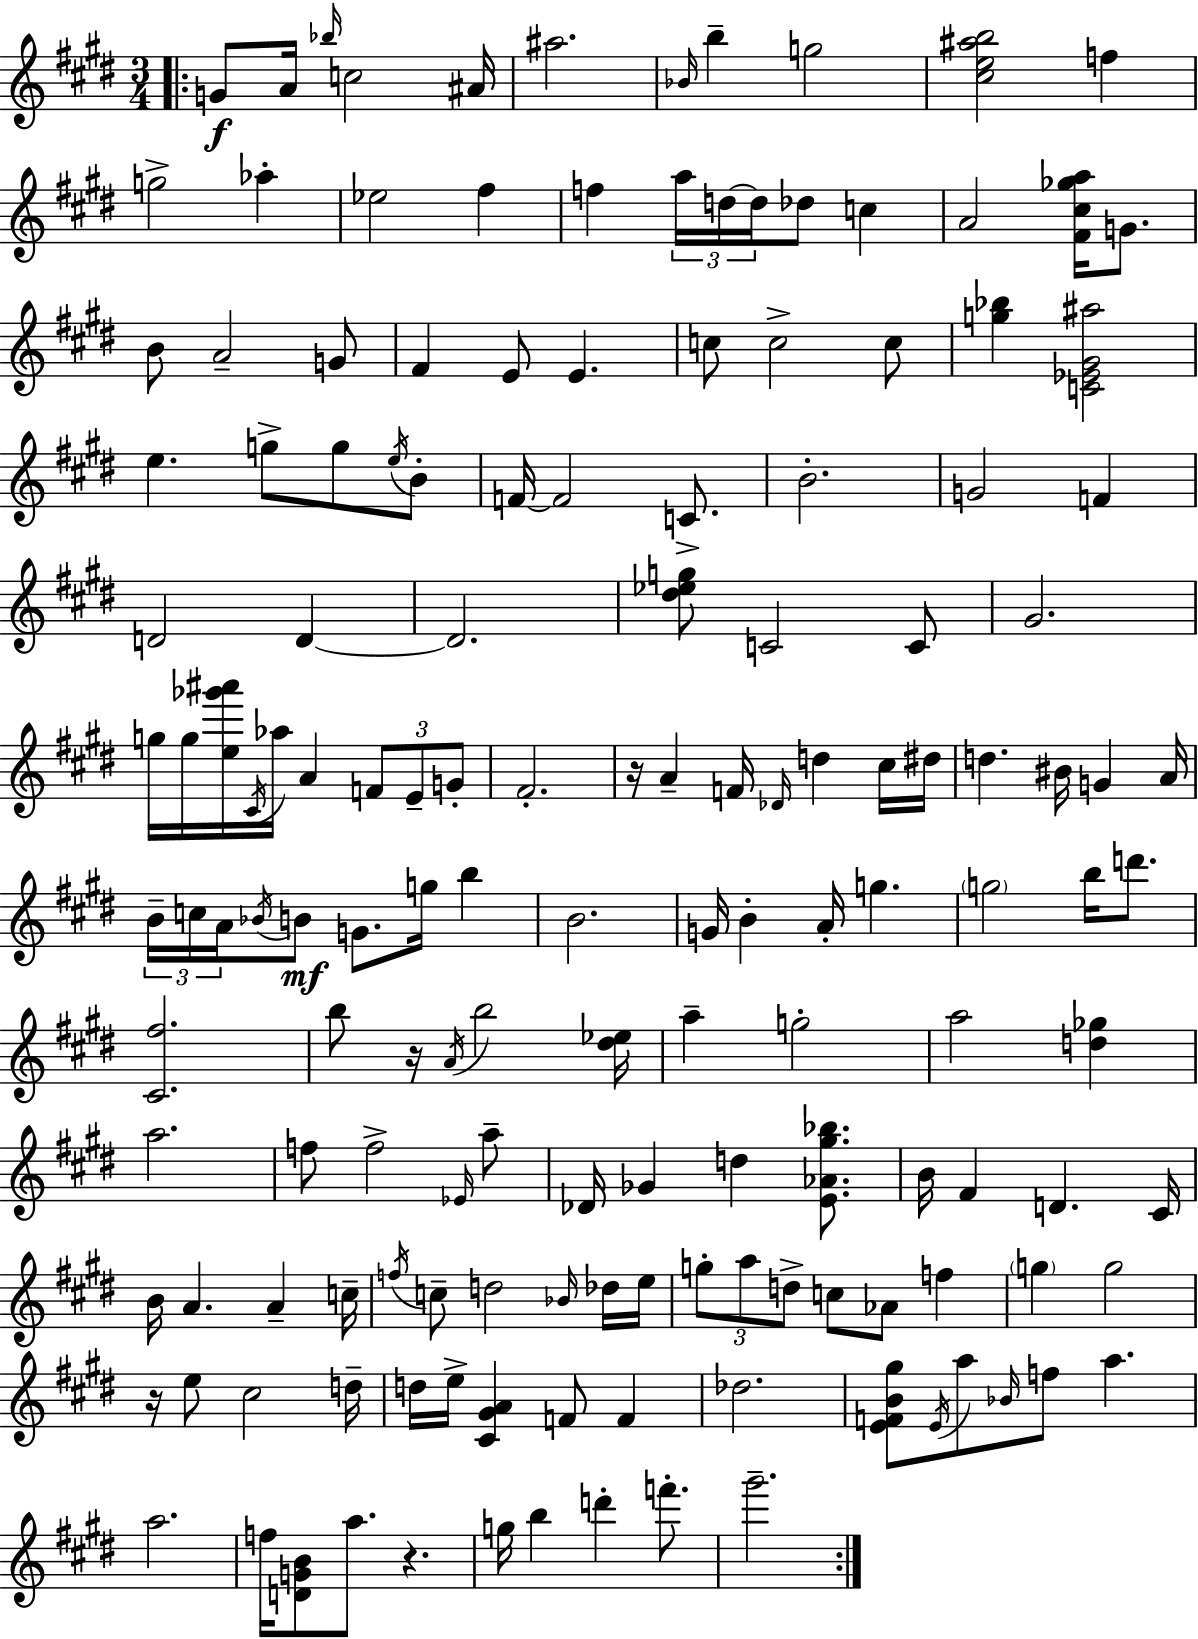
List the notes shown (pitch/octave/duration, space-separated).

G4/e A4/s {Bb5/s} C5/h A#4/s A#5/h. {Bb4/s} B5/q G5/h [C#5,E5,A#5,B5]/h F5/q G5/h Ab5/q Eb5/h F#5/q F5/q 3(A5/s D5/s D5/s) Db5/e C5/q A4/h [F#4,C#5,Gb5,A5]/s G4/e. B4/e A4/h G4/e F#4/q E4/e E4/q. C5/e C5/h C5/e [G5,Bb5]/q [C4,Eb4,G#4,A#5]/h E5/q. G5/e G5/e {E5/s} B4/e F4/s F4/h C4/e. B4/h. G4/h F4/q D4/h D4/q D4/h. [D#5,Eb5,G5]/e C4/h C4/e G#4/h. G5/s G5/s [E5,Gb6,A#6]/s {C#4/s} Ab5/s A4/q 3(F4/e E4/e G4/e) F#4/h. R/s A4/q F4/s {Db4/s} D5/q C#5/s D#5/s D5/q. B#4/s G4/q A4/s 3(B4/s C5/s A4/s) {Bb4/s} B4/e G4/e. G5/s B5/q B4/h. G4/s B4/q A4/s G5/q. G5/h B5/s D6/e. [C#4,F#5]/h. B5/e R/s {A4/s} B5/h [D#5,Eb5]/s A5/q G5/h A5/h [D5,Gb5]/q A5/h. F5/e F5/h {Eb4/s} A5/e Db4/s Gb4/q D5/q [E4,Ab4,G#5,Bb5]/e. B4/s F#4/q D4/q. C#4/s B4/s A4/q. A4/q C5/s {F5/s} C5/e D5/h {Bb4/s} Db5/s E5/s 3(G5/e A5/e D5/e) C5/e Ab4/e F5/q G5/q G5/h R/s E5/e C#5/h D5/s D5/s E5/s [C#4,G#4,A4]/q F4/e F4/q Db5/h. [E4,F4,B4,G#5]/e {E4/s} A5/e {Bb4/s} F5/e A5/q. A5/h. F5/s [D4,G4,B4]/e A5/e. R/q. G5/s B5/q D6/q F6/e. G#6/h.